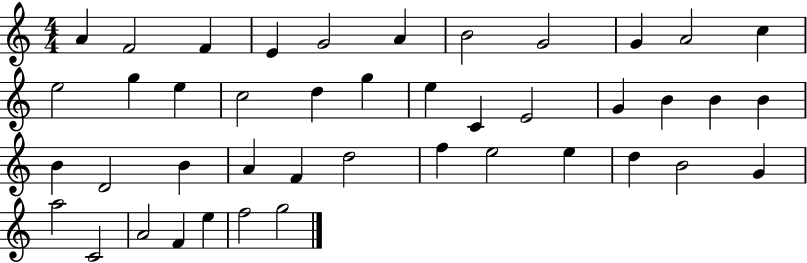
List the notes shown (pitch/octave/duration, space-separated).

A4/q F4/h F4/q E4/q G4/h A4/q B4/h G4/h G4/q A4/h C5/q E5/h G5/q E5/q C5/h D5/q G5/q E5/q C4/q E4/h G4/q B4/q B4/q B4/q B4/q D4/h B4/q A4/q F4/q D5/h F5/q E5/h E5/q D5/q B4/h G4/q A5/h C4/h A4/h F4/q E5/q F5/h G5/h